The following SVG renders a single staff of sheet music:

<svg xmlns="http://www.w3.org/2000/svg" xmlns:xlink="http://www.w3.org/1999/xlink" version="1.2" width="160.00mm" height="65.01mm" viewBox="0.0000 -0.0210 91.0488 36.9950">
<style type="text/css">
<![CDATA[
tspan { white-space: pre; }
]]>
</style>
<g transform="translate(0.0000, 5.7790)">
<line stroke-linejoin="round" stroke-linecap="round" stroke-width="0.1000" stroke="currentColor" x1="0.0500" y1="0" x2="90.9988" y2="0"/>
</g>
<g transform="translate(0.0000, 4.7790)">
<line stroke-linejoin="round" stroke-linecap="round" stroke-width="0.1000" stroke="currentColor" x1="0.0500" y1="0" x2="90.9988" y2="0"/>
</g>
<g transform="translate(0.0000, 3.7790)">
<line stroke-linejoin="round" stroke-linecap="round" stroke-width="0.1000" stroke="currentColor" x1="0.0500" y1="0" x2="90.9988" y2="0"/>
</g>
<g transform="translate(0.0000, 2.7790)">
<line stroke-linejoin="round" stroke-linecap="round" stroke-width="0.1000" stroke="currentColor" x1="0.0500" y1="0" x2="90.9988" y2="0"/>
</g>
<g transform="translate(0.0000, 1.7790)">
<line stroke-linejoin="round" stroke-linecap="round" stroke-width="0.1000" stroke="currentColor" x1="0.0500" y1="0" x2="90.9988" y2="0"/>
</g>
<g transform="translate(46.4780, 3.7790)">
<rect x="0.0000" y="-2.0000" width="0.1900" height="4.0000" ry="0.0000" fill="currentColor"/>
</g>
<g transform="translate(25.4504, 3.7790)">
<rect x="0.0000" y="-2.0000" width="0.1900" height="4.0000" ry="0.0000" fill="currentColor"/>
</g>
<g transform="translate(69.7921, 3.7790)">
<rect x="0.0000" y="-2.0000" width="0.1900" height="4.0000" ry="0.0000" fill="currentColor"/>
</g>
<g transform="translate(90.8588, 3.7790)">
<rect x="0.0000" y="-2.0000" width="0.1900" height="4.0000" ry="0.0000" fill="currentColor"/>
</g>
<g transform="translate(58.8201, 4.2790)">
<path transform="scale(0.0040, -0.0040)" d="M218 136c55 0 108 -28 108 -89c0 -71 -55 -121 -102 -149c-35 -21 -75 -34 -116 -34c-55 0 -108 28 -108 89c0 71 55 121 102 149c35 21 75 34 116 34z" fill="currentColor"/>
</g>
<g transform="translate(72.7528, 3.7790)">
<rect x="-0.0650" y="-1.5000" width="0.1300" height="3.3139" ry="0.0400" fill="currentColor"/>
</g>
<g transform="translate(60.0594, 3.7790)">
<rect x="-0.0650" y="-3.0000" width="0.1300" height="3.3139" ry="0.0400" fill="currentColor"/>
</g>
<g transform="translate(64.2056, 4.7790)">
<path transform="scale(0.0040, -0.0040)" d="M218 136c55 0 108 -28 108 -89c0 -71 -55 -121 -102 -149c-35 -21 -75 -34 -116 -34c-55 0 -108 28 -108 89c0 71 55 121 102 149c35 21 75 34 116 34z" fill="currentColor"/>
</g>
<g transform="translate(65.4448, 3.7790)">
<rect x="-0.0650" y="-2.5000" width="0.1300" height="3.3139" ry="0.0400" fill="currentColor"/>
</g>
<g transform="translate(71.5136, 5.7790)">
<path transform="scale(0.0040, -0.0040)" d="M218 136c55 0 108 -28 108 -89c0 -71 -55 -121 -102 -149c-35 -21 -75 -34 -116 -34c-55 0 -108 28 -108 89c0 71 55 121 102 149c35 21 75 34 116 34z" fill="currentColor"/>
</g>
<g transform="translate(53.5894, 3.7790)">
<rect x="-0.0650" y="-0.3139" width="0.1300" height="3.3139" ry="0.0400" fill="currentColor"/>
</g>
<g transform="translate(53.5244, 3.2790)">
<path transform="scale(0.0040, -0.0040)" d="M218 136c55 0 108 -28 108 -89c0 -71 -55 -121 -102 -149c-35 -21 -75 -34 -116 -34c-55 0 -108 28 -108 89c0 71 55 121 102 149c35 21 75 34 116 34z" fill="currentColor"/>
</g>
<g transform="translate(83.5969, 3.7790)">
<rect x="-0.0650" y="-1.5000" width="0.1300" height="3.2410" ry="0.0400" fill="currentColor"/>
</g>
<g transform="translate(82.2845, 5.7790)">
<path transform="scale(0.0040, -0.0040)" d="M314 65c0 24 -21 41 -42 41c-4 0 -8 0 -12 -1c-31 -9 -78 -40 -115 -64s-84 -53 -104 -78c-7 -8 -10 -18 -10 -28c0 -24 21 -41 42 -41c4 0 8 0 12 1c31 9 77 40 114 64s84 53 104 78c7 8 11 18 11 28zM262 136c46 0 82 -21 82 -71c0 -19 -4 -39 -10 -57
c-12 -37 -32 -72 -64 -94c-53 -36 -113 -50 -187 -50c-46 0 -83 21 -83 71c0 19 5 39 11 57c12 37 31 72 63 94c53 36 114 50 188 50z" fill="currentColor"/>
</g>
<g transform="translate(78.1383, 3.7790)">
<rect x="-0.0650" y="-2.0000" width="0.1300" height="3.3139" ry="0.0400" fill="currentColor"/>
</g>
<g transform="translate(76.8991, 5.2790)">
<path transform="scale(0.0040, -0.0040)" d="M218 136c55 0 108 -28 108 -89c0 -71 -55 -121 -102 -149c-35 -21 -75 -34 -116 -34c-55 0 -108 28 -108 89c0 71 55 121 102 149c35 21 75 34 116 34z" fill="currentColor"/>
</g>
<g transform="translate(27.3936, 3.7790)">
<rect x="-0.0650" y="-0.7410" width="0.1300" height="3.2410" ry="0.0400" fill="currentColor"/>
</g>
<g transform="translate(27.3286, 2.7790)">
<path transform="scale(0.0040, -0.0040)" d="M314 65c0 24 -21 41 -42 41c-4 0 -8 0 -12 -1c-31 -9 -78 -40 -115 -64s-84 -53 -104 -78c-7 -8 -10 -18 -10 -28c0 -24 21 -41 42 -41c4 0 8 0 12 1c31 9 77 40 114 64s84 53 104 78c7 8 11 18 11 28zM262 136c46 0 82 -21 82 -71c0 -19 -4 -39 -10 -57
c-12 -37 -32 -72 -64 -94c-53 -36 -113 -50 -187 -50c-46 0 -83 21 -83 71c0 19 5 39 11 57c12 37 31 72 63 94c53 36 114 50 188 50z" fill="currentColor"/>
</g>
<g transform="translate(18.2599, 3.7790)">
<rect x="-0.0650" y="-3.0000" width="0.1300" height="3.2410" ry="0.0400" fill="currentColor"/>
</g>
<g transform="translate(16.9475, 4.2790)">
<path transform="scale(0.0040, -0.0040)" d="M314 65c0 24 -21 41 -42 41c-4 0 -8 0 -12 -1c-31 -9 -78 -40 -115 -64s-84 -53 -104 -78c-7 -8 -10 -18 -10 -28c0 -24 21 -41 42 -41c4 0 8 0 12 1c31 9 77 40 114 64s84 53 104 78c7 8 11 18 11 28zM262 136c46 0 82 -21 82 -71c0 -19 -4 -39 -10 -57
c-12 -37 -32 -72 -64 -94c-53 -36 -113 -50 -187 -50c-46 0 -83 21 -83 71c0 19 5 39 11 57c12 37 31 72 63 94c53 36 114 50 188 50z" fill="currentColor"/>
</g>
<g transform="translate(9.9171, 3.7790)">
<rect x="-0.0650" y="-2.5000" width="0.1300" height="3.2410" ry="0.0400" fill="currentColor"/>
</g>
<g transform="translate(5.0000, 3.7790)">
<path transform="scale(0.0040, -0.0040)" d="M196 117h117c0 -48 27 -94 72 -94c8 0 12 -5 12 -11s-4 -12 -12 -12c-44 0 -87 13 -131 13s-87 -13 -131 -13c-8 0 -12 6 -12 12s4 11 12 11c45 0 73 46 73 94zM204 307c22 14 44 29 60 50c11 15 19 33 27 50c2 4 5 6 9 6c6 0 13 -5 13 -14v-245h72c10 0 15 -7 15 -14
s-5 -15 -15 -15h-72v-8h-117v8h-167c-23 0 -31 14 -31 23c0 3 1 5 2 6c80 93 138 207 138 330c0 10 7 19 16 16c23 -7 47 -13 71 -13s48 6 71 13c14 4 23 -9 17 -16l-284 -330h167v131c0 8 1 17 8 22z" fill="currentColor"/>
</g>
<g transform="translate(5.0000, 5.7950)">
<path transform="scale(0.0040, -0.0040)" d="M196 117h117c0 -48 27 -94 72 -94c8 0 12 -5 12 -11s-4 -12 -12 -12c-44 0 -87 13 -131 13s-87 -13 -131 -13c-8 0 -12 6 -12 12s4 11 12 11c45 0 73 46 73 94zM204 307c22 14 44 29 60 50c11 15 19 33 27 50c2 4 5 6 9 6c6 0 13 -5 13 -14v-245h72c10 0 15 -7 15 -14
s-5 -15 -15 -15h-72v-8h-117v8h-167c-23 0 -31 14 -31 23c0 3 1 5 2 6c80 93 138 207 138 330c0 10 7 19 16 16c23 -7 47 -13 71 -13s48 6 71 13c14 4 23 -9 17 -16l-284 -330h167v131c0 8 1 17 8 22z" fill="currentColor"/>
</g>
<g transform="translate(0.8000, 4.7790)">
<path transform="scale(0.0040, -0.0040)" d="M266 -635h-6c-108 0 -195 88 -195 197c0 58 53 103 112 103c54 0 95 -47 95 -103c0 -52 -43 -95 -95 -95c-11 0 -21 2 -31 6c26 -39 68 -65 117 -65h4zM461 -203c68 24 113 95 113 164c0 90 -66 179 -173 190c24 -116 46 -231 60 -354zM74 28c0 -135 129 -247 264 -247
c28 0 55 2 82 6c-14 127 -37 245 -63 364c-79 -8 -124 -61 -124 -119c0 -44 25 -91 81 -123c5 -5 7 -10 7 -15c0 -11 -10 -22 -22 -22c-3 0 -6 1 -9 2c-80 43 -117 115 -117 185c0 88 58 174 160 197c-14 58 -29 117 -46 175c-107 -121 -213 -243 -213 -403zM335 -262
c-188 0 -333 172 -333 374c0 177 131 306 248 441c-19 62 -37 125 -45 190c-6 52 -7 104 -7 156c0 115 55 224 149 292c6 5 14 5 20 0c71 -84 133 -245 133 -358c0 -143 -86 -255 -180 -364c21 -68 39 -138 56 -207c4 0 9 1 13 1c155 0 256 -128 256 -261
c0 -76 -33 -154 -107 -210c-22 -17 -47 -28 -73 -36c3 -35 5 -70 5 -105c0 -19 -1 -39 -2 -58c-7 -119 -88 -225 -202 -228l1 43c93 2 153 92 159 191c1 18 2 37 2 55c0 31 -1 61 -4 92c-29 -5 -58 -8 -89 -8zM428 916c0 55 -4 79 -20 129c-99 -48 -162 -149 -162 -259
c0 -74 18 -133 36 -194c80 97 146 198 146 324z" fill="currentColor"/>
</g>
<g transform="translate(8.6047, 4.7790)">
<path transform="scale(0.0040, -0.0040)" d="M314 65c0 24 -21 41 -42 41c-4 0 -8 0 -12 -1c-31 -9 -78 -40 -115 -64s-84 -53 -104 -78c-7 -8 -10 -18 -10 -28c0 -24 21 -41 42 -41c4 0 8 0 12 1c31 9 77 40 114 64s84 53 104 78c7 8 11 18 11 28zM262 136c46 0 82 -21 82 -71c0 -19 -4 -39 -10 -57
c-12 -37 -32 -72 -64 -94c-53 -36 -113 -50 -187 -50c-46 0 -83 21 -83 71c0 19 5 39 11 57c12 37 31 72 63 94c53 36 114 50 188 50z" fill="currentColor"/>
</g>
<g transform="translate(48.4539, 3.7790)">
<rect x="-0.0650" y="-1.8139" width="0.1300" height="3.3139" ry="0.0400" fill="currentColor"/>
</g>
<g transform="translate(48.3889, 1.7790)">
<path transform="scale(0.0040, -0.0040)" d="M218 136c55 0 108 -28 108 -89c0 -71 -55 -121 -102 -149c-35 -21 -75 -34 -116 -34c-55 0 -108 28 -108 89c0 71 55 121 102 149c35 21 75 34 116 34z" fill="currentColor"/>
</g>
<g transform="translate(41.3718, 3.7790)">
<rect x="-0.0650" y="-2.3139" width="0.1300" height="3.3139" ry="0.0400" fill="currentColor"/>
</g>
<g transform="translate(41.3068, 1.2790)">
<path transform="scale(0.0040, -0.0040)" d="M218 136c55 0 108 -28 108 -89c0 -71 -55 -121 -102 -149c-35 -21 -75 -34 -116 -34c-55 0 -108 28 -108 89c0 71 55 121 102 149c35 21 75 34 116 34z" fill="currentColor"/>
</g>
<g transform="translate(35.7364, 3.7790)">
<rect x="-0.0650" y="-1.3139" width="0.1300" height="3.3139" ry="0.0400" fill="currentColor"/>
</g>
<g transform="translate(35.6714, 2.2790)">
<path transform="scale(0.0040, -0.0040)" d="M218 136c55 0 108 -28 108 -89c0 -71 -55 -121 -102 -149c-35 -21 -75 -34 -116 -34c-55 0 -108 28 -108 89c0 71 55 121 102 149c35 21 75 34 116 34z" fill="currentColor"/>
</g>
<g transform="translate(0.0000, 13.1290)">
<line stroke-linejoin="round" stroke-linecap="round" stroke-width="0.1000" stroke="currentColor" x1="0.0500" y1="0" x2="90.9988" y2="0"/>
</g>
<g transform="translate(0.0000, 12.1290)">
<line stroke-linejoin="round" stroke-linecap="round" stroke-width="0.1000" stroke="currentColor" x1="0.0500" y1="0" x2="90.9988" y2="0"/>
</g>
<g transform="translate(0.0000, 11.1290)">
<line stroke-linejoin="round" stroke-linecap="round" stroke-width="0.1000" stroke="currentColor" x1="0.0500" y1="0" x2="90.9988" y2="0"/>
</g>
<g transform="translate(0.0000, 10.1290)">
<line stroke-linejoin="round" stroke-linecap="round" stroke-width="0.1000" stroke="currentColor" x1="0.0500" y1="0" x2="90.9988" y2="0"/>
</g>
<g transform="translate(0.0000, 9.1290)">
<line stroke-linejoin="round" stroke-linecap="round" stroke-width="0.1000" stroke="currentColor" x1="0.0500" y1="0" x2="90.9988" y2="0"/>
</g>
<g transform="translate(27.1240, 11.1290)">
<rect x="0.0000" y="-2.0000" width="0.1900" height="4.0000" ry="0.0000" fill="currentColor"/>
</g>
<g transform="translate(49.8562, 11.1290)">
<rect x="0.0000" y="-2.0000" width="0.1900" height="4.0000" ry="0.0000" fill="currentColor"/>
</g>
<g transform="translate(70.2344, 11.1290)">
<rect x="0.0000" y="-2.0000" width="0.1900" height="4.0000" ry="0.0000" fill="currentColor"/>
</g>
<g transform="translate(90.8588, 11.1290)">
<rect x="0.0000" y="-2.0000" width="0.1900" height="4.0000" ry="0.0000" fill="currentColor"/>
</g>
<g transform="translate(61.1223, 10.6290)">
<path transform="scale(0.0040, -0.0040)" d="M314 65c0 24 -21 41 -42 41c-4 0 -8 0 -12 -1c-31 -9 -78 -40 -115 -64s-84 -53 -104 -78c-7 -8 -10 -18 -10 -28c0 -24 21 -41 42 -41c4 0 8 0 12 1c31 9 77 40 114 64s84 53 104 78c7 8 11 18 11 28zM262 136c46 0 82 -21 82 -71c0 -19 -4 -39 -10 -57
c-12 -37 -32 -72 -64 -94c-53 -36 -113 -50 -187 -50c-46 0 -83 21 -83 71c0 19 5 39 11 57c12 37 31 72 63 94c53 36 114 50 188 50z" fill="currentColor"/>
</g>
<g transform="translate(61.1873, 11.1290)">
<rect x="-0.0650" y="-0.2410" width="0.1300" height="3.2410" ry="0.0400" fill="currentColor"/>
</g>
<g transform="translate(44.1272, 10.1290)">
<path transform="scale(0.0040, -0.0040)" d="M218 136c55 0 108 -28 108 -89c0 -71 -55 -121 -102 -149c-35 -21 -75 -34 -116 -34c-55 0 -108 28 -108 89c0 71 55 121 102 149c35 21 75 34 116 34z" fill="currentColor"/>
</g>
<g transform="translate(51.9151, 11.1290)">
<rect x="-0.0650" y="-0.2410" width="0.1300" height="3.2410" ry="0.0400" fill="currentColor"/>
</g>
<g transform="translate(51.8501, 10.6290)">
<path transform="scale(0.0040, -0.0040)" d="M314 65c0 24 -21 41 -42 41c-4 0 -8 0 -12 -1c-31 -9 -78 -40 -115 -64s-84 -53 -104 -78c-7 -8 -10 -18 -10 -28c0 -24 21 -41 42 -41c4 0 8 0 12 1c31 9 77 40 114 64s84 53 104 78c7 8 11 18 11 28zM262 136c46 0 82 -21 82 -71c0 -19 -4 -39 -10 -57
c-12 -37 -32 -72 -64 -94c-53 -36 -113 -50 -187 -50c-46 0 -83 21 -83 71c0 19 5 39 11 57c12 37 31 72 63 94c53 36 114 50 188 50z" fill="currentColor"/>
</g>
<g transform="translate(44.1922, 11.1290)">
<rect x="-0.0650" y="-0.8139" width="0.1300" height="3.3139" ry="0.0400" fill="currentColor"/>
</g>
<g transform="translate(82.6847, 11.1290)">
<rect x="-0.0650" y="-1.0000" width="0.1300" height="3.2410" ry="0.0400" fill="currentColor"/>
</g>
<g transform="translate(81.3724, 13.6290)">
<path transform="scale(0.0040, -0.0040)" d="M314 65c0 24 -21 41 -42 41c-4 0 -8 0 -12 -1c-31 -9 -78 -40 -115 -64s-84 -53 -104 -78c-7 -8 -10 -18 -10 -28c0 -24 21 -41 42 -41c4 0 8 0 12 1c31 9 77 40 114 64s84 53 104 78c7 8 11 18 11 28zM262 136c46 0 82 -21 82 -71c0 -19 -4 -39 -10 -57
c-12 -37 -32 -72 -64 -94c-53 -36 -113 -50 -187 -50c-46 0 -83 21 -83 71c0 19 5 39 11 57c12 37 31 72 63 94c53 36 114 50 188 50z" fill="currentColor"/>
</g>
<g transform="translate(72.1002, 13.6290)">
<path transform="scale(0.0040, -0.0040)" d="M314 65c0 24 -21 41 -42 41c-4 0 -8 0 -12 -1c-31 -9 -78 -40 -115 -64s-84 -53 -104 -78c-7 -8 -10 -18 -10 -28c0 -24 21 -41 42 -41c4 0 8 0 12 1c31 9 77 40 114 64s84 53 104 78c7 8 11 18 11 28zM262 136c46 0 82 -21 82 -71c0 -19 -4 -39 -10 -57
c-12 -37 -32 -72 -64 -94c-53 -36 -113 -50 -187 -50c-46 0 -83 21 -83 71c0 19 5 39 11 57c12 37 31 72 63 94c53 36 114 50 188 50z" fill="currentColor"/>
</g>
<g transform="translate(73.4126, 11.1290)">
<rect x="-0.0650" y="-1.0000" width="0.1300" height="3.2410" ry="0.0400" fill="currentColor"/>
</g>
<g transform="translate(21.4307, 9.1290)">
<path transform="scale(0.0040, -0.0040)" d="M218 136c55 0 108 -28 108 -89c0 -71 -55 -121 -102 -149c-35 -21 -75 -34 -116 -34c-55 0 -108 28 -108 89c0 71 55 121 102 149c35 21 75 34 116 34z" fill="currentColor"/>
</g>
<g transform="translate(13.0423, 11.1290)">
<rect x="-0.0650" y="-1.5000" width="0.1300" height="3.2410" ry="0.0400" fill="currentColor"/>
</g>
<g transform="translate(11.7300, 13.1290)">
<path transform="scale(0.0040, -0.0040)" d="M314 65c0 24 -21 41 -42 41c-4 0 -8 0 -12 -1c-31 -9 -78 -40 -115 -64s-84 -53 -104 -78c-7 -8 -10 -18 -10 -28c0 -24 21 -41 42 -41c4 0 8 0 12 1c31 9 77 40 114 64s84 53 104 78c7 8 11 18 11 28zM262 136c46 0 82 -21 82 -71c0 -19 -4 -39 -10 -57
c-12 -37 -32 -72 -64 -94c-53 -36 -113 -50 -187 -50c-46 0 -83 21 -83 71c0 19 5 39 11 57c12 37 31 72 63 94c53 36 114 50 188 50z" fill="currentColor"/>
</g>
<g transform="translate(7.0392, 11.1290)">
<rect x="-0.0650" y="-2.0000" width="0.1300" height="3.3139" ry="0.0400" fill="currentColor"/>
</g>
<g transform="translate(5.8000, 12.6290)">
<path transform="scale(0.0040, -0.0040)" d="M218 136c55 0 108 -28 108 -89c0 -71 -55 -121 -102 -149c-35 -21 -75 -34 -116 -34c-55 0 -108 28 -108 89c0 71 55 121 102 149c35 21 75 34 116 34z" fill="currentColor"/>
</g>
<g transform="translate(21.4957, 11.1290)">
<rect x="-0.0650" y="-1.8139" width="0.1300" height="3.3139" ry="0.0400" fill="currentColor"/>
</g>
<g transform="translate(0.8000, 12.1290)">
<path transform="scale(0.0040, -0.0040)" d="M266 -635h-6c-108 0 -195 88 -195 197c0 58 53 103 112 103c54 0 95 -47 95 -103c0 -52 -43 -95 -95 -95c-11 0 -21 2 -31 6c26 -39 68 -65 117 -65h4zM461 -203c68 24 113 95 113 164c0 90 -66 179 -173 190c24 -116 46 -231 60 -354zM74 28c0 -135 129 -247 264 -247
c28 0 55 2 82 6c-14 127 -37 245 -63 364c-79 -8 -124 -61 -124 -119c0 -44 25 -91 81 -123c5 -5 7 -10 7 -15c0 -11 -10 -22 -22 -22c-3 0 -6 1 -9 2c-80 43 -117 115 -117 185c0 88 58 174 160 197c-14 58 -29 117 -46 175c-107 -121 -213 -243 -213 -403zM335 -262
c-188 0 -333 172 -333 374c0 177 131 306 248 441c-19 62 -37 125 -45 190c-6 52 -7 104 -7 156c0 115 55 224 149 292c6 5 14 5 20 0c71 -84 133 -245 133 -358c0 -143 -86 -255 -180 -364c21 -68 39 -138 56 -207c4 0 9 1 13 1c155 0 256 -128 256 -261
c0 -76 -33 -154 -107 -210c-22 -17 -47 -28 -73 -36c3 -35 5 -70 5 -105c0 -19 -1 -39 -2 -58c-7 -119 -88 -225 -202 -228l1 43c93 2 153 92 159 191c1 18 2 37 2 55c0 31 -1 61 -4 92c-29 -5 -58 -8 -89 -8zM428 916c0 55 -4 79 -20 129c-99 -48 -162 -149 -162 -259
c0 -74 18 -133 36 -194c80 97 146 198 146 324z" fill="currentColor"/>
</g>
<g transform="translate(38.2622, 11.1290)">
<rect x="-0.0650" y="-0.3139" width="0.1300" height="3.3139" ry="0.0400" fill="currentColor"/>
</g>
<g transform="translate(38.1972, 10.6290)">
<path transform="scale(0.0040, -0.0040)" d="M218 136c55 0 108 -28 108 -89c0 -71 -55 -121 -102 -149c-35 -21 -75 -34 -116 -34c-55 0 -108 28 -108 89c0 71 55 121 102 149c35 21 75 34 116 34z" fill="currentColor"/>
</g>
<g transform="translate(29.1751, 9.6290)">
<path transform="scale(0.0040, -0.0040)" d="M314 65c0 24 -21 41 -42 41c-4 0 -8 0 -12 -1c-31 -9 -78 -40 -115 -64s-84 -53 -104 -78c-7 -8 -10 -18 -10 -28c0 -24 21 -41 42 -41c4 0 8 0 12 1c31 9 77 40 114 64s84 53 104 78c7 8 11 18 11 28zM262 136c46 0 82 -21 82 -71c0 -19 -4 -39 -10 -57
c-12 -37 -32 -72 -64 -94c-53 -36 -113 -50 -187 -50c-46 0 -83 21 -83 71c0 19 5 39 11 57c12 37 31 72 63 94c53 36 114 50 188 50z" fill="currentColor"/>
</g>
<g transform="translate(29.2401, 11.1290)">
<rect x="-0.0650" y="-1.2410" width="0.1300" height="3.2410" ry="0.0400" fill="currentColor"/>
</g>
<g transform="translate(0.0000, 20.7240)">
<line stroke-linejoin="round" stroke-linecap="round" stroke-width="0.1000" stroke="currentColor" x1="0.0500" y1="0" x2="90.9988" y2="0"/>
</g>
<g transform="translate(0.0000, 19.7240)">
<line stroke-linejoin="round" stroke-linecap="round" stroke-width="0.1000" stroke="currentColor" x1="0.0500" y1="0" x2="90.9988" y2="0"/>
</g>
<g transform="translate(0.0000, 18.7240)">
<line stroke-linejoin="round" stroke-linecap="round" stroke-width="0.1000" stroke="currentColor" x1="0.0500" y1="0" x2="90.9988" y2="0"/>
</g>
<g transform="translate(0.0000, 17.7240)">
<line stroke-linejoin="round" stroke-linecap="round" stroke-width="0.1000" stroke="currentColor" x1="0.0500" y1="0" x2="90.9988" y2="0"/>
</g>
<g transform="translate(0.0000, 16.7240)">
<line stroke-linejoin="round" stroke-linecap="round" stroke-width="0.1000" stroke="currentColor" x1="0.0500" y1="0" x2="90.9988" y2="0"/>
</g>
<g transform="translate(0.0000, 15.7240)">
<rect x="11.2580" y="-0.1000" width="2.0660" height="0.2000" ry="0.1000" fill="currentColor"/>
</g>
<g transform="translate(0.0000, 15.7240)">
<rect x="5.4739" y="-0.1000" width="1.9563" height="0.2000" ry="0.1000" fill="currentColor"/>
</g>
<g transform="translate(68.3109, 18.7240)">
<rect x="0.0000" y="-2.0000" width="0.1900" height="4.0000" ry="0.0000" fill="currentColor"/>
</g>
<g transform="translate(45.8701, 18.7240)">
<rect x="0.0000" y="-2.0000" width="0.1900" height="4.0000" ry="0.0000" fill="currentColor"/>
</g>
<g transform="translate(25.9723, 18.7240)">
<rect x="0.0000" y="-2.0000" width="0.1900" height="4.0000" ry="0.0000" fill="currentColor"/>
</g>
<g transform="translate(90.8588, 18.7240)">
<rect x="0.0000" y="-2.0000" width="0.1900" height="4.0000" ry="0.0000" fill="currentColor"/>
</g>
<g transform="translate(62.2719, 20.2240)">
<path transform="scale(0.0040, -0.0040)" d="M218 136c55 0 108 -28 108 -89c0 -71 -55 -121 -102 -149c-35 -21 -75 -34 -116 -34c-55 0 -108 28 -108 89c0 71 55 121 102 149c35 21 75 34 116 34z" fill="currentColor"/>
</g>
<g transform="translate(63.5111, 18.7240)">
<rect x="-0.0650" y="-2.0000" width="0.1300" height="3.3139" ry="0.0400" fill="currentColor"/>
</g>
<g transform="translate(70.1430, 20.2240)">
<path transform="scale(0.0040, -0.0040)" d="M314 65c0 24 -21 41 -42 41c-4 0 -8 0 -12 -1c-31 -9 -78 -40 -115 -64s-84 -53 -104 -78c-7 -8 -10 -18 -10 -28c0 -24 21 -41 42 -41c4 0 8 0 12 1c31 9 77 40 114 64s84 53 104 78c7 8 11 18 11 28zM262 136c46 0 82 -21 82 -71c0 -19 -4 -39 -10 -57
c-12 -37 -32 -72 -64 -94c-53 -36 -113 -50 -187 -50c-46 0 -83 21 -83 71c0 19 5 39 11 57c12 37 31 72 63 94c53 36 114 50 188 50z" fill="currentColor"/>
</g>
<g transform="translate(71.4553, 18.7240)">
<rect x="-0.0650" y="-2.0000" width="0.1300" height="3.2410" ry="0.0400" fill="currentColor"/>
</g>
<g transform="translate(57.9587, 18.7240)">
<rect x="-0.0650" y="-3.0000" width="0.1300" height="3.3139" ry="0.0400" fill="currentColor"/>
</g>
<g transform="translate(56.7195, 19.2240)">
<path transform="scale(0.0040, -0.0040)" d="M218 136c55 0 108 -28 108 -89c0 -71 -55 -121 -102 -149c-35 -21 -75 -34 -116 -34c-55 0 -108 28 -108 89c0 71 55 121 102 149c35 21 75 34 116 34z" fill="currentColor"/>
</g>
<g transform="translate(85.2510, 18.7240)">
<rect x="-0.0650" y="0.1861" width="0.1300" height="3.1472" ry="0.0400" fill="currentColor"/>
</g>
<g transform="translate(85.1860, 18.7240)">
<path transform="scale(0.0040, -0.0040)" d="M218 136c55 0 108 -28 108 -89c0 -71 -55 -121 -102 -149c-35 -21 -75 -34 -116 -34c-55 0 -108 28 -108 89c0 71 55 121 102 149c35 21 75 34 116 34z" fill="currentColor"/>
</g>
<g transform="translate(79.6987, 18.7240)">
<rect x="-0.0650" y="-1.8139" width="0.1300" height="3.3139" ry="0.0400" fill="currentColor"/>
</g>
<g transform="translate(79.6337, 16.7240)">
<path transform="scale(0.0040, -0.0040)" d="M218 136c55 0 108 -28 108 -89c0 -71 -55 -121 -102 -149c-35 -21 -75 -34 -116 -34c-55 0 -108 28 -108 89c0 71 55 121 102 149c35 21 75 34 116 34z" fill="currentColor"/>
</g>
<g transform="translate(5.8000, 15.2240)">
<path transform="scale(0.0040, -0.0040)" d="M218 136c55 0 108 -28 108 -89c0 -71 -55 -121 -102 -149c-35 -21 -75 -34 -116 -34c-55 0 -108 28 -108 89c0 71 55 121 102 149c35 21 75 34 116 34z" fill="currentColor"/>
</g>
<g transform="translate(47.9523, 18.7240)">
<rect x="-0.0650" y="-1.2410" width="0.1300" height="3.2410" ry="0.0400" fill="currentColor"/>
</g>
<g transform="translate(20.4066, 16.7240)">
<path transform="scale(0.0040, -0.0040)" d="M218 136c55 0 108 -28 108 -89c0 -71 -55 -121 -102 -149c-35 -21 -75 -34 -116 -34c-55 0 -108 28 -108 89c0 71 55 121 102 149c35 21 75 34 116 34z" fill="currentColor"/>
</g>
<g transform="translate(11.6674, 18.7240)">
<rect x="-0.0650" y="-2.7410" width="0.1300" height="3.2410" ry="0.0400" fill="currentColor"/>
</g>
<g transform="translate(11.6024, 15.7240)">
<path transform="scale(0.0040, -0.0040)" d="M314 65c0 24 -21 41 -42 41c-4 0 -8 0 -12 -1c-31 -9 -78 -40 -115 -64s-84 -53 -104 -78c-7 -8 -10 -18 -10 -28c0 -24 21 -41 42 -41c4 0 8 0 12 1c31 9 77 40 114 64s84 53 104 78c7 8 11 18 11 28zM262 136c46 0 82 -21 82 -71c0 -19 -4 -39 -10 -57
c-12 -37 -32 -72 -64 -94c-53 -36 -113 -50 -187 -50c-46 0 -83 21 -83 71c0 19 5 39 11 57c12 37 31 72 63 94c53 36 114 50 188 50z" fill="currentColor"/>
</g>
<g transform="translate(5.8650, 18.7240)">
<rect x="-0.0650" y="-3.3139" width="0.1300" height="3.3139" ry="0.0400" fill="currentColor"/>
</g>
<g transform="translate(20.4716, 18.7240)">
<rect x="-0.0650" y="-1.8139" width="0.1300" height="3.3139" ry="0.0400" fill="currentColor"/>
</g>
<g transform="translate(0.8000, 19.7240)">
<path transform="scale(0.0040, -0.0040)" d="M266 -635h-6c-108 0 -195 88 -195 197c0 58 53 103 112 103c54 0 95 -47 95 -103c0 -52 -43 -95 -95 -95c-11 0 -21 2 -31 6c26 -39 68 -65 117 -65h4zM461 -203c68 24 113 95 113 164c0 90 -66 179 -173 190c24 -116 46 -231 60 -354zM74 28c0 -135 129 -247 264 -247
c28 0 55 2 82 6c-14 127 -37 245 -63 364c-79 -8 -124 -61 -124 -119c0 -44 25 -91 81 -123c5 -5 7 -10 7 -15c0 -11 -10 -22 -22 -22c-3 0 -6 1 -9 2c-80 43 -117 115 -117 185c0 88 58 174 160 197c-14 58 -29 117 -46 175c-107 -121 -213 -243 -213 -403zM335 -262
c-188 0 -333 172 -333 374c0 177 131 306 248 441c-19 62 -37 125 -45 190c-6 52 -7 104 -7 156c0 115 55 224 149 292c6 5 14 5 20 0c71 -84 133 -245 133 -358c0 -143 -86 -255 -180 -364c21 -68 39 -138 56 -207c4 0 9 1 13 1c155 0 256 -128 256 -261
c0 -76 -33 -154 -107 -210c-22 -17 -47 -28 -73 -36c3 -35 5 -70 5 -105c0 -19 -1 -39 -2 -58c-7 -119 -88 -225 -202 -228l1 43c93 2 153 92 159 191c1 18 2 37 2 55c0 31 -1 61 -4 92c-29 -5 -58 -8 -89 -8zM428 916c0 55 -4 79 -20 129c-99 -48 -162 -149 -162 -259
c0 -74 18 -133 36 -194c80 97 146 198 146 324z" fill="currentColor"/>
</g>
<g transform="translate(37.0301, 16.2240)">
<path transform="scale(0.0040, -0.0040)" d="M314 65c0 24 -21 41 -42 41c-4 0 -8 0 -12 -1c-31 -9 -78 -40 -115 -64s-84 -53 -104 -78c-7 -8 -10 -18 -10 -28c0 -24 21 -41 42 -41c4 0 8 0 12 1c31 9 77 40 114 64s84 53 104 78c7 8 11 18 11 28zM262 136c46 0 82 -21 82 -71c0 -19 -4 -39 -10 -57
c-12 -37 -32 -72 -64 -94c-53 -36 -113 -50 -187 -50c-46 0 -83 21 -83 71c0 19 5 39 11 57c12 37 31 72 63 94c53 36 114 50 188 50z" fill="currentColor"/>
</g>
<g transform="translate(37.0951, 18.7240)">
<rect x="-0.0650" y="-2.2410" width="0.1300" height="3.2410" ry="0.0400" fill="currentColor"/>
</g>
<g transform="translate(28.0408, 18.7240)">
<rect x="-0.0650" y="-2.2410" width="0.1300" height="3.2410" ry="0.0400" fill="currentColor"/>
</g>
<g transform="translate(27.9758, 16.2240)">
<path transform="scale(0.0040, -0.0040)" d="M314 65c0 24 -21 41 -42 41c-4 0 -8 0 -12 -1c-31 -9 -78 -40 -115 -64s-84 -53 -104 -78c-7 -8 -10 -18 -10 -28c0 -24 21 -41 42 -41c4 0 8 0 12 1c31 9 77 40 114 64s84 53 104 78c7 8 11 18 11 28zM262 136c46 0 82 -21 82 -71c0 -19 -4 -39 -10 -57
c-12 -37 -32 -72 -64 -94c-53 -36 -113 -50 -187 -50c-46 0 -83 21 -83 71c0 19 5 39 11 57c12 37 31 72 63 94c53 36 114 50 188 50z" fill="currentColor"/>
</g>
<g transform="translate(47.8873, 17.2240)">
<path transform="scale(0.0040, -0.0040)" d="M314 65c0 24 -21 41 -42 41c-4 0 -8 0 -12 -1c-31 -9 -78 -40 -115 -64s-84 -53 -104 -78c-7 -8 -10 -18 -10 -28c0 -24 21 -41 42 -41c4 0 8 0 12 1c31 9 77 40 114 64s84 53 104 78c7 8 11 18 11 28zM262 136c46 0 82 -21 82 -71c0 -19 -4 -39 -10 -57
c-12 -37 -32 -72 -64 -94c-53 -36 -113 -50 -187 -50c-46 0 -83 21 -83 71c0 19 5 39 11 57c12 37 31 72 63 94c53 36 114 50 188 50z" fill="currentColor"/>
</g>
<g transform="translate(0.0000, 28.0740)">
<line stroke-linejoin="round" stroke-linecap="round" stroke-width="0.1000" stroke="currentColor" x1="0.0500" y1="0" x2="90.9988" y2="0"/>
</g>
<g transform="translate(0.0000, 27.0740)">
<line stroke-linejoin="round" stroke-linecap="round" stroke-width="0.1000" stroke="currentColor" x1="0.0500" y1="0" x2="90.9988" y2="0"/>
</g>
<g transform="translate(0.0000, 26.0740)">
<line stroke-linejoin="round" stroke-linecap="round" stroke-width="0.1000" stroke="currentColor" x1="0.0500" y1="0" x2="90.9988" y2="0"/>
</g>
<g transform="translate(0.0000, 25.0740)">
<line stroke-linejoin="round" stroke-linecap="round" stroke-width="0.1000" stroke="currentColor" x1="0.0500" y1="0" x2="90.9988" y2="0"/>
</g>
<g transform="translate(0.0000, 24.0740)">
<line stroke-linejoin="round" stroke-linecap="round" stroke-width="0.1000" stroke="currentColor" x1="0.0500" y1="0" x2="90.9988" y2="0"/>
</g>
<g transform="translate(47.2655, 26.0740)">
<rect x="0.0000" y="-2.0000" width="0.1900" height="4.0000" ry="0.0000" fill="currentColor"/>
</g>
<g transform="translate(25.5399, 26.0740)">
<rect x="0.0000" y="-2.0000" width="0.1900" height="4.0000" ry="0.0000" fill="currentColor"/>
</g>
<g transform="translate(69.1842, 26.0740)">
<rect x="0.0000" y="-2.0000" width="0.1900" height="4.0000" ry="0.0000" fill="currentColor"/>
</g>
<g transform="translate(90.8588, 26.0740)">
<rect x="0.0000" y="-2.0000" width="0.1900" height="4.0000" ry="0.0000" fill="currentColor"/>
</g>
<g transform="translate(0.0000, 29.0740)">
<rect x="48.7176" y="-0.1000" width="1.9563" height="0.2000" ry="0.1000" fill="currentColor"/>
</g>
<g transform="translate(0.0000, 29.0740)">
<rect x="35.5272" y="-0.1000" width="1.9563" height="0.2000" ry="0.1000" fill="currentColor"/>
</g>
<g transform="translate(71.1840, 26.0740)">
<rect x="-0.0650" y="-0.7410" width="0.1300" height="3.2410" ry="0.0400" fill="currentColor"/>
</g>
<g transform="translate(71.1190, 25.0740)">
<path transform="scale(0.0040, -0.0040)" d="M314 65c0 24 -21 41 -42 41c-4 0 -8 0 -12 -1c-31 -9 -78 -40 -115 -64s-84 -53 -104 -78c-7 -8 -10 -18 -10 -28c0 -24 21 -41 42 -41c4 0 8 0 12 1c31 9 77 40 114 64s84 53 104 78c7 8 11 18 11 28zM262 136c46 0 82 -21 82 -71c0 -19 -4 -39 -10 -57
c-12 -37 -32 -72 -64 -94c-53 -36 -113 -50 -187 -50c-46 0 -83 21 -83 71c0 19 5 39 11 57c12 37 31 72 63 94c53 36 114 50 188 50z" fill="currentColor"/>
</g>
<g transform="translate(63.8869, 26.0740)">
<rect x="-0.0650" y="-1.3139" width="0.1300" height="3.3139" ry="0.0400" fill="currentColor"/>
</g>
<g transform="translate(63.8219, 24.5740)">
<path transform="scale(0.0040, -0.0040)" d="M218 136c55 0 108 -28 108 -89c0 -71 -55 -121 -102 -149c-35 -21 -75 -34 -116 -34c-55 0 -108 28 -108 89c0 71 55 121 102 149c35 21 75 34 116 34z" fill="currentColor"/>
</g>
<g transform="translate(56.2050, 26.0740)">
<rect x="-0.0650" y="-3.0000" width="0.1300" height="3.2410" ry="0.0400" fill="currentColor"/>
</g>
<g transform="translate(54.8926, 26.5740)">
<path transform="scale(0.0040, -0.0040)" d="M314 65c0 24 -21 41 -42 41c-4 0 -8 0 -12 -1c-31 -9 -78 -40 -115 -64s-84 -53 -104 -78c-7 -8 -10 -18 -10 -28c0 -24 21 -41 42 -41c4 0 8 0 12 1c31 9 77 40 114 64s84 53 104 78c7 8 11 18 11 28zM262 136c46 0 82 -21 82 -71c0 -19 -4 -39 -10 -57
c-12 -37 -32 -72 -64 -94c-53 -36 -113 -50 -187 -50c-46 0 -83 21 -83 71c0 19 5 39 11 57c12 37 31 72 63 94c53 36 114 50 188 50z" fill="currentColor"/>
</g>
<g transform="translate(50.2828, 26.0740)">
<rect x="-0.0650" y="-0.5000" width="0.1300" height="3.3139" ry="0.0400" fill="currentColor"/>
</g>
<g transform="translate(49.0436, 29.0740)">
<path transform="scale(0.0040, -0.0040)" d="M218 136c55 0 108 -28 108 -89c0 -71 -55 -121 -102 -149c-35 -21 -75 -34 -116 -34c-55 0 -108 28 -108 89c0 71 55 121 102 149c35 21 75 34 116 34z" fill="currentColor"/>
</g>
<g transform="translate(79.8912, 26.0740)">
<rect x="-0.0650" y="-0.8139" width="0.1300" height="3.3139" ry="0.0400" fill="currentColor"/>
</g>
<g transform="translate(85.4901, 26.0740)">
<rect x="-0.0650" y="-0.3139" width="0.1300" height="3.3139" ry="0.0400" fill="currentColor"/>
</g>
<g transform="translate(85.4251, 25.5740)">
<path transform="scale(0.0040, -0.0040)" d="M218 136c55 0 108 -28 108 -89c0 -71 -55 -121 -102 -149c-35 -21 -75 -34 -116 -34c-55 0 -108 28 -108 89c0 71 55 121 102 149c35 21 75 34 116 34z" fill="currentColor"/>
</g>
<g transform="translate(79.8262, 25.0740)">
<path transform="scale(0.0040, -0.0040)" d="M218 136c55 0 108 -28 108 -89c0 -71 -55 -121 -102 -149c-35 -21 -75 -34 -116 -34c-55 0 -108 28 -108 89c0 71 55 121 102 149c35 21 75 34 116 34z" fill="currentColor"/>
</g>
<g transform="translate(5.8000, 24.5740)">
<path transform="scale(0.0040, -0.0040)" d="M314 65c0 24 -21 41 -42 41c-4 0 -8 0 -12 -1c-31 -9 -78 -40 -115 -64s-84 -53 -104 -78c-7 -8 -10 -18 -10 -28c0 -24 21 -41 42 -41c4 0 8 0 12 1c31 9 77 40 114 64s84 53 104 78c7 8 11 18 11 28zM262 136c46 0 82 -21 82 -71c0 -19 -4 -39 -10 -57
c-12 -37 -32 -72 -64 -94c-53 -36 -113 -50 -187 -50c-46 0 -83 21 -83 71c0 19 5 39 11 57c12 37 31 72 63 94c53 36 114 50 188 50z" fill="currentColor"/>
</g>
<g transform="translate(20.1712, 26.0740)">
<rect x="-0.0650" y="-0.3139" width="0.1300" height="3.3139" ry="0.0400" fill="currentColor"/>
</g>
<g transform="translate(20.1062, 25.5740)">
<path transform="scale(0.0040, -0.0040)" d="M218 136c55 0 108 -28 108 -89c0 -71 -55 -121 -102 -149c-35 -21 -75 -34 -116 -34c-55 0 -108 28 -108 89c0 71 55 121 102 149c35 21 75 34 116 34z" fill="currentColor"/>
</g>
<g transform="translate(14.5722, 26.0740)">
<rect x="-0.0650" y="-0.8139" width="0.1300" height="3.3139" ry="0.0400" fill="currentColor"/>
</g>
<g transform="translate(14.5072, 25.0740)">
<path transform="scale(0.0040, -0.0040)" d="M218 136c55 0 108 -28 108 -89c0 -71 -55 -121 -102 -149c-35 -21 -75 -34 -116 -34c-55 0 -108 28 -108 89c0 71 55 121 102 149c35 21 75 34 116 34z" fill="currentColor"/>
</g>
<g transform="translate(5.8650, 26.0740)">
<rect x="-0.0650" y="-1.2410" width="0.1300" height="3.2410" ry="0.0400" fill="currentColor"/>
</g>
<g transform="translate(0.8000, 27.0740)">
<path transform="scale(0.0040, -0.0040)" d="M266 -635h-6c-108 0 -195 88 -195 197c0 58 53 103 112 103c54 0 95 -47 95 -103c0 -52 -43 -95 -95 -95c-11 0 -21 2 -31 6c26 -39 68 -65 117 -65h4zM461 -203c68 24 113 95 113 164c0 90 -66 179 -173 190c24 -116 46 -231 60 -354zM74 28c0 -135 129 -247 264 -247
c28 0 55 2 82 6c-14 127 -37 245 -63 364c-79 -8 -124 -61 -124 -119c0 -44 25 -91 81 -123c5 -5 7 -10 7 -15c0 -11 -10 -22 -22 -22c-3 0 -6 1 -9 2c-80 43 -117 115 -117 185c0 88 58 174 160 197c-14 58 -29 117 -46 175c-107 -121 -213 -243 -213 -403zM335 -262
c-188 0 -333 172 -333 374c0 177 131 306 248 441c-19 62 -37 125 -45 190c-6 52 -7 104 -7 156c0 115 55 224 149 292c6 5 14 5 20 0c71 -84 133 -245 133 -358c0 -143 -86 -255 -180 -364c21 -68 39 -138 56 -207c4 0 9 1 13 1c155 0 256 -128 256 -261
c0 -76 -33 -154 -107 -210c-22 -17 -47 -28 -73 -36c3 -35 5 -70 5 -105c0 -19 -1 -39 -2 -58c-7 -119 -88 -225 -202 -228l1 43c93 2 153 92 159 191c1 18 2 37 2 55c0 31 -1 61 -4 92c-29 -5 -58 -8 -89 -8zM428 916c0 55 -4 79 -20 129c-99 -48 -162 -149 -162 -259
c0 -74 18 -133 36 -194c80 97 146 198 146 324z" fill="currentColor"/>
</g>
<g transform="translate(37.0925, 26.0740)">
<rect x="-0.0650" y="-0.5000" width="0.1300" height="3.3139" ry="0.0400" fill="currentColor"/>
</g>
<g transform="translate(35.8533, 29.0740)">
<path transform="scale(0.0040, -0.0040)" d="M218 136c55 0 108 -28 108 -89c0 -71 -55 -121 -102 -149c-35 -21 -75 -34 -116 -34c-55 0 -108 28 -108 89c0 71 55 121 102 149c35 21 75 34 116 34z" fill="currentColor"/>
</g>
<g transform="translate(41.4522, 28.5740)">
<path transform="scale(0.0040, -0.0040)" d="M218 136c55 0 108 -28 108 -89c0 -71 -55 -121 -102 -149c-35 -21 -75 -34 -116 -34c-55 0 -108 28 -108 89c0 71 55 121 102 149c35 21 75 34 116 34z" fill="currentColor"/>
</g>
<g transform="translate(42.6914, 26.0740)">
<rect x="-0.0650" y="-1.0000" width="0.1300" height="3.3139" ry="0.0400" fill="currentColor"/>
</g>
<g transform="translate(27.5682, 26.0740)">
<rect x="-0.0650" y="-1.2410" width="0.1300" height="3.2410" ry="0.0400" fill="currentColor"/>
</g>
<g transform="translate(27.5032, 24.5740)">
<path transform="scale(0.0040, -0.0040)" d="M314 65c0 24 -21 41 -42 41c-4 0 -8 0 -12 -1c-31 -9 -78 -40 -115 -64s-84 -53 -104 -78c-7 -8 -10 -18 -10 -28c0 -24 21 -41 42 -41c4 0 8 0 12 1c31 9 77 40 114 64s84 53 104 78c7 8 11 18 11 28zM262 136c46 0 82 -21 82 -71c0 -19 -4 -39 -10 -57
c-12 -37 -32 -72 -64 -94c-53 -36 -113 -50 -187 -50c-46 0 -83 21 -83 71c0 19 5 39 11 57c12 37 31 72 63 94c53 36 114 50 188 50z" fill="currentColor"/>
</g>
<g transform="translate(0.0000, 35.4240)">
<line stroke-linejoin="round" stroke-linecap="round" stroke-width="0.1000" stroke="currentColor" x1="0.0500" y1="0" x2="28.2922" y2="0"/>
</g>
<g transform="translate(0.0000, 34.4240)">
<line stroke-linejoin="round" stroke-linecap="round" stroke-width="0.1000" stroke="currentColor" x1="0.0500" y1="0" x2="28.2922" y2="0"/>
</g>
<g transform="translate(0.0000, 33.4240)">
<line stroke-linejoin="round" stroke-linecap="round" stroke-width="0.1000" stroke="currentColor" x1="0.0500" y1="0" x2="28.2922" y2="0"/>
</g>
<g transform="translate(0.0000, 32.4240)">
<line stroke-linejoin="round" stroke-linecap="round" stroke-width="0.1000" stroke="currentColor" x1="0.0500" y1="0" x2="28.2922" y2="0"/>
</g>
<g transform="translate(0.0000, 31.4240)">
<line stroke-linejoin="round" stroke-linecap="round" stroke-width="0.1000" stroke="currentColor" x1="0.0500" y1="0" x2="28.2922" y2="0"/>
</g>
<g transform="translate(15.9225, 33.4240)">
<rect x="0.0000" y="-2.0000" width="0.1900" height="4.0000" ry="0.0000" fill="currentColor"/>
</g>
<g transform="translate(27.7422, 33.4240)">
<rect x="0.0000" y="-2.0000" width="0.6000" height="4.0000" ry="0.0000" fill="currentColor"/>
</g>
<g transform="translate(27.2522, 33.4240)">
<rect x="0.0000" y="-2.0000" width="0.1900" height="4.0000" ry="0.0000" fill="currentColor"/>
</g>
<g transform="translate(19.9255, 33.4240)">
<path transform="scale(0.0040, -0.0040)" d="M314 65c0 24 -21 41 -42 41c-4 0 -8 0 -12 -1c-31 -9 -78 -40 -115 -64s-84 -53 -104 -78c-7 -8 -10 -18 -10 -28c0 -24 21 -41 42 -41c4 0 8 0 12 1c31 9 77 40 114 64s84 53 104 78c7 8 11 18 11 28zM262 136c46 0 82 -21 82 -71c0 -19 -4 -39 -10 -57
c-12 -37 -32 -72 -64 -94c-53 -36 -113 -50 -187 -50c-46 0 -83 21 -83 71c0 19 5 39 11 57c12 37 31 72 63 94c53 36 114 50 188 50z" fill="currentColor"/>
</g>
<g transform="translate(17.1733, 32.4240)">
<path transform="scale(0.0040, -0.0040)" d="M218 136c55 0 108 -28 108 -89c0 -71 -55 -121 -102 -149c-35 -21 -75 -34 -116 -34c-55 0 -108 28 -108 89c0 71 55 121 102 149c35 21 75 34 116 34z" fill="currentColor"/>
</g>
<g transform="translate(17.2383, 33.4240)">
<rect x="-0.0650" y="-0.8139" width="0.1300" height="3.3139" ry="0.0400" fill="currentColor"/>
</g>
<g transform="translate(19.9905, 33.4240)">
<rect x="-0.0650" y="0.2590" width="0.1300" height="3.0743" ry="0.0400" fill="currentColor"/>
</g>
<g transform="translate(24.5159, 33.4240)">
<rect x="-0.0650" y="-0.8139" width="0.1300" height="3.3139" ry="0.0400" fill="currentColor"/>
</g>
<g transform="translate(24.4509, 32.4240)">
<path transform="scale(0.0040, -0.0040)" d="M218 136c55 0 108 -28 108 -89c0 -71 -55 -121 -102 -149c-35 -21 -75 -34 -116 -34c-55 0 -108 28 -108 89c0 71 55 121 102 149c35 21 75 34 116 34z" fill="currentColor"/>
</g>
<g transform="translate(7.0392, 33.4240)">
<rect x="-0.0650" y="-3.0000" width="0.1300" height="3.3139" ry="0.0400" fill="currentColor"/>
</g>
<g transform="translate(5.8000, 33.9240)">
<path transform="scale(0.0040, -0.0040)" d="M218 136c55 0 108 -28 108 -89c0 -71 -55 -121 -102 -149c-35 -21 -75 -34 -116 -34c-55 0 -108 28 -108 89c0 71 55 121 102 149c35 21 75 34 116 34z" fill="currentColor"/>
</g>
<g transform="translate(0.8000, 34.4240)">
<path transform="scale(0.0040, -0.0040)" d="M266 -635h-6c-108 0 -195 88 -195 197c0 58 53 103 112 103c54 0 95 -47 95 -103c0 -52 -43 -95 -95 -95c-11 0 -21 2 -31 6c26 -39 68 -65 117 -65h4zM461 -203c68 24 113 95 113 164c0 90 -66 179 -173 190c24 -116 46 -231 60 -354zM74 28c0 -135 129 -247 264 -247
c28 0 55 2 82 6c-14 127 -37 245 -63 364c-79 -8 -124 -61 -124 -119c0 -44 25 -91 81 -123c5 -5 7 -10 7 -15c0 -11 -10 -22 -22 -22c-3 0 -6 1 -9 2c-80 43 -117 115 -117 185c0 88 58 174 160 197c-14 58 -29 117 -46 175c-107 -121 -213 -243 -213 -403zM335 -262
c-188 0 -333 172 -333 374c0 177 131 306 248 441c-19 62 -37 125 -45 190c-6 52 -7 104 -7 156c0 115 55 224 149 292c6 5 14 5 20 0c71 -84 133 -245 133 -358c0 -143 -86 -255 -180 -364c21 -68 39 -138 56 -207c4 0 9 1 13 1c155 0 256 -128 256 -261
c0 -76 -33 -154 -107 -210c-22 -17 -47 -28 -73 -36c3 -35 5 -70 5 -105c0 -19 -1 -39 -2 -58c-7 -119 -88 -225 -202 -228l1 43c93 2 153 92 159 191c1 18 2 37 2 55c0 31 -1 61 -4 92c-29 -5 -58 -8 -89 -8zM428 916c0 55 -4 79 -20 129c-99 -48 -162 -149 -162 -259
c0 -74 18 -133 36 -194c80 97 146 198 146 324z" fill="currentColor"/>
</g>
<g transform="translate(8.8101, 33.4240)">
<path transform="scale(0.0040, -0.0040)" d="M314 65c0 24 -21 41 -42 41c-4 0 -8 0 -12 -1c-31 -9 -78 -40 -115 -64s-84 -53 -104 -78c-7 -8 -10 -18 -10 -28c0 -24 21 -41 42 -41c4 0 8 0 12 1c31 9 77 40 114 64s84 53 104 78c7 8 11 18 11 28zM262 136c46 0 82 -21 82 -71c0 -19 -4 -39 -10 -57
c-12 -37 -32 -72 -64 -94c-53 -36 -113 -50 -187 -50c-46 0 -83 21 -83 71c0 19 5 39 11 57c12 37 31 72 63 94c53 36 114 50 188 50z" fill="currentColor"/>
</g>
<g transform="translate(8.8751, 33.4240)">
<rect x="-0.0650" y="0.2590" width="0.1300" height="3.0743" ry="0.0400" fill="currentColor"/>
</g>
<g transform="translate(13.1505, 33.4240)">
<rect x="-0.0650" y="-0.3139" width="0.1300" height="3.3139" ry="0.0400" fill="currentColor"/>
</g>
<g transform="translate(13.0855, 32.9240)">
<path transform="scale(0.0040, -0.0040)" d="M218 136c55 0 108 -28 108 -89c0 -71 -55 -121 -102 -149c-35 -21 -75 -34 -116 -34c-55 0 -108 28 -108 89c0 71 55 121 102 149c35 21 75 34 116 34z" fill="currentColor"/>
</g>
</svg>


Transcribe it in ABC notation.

X:1
T:
M:4/4
L:1/8
K:C
G4 A4 | d4 e2 g2 | f2 c2 A2 G2 | E2 F2 E4 |
F2 E4 f2 | e4 c2 d2 | c4 c4 | D4 D4 |
b2 a4 f2 | g4 g4 | e4 A2 F2 | F4 f2 B2 |
e4 d2 c2 | e4 C2 D2 | C2 A4 e2 | d4 d2 c2 |
A2 B4 c2 | d2 B4 d2 |]